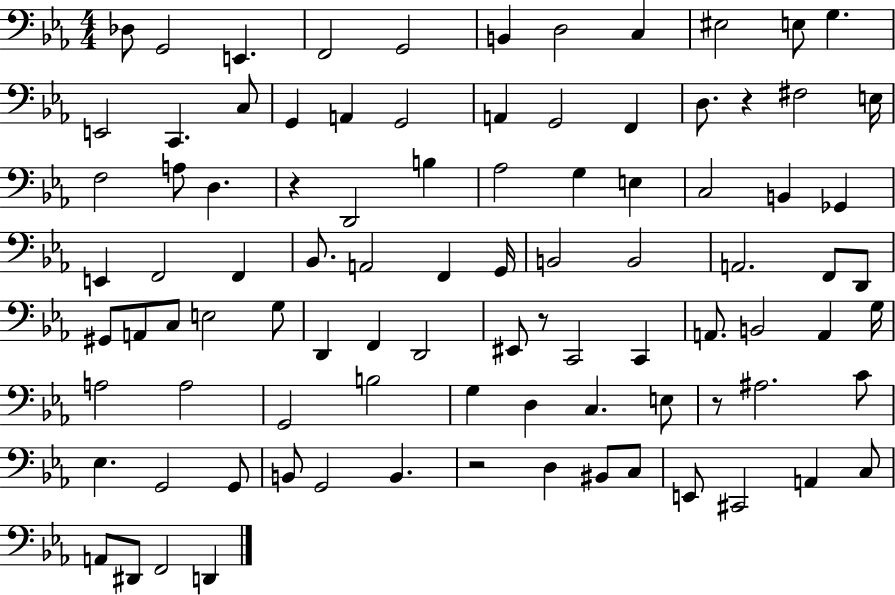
{
  \clef bass
  \numericTimeSignature
  \time 4/4
  \key ees \major
  des8 g,2 e,4. | f,2 g,2 | b,4 d2 c4 | eis2 e8 g4. | \break e,2 c,4. c8 | g,4 a,4 g,2 | a,4 g,2 f,4 | d8. r4 fis2 e16 | \break f2 a8 d4. | r4 d,2 b4 | aes2 g4 e4 | c2 b,4 ges,4 | \break e,4 f,2 f,4 | bes,8. a,2 f,4 g,16 | b,2 b,2 | a,2. f,8 d,8 | \break gis,8 a,8 c8 e2 g8 | d,4 f,4 d,2 | eis,8 r8 c,2 c,4 | a,8. b,2 a,4 g16 | \break a2 a2 | g,2 b2 | g4 d4 c4. e8 | r8 ais2. c'8 | \break ees4. g,2 g,8 | b,8 g,2 b,4. | r2 d4 bis,8 c8 | e,8 cis,2 a,4 c8 | \break a,8 dis,8 f,2 d,4 | \bar "|."
}